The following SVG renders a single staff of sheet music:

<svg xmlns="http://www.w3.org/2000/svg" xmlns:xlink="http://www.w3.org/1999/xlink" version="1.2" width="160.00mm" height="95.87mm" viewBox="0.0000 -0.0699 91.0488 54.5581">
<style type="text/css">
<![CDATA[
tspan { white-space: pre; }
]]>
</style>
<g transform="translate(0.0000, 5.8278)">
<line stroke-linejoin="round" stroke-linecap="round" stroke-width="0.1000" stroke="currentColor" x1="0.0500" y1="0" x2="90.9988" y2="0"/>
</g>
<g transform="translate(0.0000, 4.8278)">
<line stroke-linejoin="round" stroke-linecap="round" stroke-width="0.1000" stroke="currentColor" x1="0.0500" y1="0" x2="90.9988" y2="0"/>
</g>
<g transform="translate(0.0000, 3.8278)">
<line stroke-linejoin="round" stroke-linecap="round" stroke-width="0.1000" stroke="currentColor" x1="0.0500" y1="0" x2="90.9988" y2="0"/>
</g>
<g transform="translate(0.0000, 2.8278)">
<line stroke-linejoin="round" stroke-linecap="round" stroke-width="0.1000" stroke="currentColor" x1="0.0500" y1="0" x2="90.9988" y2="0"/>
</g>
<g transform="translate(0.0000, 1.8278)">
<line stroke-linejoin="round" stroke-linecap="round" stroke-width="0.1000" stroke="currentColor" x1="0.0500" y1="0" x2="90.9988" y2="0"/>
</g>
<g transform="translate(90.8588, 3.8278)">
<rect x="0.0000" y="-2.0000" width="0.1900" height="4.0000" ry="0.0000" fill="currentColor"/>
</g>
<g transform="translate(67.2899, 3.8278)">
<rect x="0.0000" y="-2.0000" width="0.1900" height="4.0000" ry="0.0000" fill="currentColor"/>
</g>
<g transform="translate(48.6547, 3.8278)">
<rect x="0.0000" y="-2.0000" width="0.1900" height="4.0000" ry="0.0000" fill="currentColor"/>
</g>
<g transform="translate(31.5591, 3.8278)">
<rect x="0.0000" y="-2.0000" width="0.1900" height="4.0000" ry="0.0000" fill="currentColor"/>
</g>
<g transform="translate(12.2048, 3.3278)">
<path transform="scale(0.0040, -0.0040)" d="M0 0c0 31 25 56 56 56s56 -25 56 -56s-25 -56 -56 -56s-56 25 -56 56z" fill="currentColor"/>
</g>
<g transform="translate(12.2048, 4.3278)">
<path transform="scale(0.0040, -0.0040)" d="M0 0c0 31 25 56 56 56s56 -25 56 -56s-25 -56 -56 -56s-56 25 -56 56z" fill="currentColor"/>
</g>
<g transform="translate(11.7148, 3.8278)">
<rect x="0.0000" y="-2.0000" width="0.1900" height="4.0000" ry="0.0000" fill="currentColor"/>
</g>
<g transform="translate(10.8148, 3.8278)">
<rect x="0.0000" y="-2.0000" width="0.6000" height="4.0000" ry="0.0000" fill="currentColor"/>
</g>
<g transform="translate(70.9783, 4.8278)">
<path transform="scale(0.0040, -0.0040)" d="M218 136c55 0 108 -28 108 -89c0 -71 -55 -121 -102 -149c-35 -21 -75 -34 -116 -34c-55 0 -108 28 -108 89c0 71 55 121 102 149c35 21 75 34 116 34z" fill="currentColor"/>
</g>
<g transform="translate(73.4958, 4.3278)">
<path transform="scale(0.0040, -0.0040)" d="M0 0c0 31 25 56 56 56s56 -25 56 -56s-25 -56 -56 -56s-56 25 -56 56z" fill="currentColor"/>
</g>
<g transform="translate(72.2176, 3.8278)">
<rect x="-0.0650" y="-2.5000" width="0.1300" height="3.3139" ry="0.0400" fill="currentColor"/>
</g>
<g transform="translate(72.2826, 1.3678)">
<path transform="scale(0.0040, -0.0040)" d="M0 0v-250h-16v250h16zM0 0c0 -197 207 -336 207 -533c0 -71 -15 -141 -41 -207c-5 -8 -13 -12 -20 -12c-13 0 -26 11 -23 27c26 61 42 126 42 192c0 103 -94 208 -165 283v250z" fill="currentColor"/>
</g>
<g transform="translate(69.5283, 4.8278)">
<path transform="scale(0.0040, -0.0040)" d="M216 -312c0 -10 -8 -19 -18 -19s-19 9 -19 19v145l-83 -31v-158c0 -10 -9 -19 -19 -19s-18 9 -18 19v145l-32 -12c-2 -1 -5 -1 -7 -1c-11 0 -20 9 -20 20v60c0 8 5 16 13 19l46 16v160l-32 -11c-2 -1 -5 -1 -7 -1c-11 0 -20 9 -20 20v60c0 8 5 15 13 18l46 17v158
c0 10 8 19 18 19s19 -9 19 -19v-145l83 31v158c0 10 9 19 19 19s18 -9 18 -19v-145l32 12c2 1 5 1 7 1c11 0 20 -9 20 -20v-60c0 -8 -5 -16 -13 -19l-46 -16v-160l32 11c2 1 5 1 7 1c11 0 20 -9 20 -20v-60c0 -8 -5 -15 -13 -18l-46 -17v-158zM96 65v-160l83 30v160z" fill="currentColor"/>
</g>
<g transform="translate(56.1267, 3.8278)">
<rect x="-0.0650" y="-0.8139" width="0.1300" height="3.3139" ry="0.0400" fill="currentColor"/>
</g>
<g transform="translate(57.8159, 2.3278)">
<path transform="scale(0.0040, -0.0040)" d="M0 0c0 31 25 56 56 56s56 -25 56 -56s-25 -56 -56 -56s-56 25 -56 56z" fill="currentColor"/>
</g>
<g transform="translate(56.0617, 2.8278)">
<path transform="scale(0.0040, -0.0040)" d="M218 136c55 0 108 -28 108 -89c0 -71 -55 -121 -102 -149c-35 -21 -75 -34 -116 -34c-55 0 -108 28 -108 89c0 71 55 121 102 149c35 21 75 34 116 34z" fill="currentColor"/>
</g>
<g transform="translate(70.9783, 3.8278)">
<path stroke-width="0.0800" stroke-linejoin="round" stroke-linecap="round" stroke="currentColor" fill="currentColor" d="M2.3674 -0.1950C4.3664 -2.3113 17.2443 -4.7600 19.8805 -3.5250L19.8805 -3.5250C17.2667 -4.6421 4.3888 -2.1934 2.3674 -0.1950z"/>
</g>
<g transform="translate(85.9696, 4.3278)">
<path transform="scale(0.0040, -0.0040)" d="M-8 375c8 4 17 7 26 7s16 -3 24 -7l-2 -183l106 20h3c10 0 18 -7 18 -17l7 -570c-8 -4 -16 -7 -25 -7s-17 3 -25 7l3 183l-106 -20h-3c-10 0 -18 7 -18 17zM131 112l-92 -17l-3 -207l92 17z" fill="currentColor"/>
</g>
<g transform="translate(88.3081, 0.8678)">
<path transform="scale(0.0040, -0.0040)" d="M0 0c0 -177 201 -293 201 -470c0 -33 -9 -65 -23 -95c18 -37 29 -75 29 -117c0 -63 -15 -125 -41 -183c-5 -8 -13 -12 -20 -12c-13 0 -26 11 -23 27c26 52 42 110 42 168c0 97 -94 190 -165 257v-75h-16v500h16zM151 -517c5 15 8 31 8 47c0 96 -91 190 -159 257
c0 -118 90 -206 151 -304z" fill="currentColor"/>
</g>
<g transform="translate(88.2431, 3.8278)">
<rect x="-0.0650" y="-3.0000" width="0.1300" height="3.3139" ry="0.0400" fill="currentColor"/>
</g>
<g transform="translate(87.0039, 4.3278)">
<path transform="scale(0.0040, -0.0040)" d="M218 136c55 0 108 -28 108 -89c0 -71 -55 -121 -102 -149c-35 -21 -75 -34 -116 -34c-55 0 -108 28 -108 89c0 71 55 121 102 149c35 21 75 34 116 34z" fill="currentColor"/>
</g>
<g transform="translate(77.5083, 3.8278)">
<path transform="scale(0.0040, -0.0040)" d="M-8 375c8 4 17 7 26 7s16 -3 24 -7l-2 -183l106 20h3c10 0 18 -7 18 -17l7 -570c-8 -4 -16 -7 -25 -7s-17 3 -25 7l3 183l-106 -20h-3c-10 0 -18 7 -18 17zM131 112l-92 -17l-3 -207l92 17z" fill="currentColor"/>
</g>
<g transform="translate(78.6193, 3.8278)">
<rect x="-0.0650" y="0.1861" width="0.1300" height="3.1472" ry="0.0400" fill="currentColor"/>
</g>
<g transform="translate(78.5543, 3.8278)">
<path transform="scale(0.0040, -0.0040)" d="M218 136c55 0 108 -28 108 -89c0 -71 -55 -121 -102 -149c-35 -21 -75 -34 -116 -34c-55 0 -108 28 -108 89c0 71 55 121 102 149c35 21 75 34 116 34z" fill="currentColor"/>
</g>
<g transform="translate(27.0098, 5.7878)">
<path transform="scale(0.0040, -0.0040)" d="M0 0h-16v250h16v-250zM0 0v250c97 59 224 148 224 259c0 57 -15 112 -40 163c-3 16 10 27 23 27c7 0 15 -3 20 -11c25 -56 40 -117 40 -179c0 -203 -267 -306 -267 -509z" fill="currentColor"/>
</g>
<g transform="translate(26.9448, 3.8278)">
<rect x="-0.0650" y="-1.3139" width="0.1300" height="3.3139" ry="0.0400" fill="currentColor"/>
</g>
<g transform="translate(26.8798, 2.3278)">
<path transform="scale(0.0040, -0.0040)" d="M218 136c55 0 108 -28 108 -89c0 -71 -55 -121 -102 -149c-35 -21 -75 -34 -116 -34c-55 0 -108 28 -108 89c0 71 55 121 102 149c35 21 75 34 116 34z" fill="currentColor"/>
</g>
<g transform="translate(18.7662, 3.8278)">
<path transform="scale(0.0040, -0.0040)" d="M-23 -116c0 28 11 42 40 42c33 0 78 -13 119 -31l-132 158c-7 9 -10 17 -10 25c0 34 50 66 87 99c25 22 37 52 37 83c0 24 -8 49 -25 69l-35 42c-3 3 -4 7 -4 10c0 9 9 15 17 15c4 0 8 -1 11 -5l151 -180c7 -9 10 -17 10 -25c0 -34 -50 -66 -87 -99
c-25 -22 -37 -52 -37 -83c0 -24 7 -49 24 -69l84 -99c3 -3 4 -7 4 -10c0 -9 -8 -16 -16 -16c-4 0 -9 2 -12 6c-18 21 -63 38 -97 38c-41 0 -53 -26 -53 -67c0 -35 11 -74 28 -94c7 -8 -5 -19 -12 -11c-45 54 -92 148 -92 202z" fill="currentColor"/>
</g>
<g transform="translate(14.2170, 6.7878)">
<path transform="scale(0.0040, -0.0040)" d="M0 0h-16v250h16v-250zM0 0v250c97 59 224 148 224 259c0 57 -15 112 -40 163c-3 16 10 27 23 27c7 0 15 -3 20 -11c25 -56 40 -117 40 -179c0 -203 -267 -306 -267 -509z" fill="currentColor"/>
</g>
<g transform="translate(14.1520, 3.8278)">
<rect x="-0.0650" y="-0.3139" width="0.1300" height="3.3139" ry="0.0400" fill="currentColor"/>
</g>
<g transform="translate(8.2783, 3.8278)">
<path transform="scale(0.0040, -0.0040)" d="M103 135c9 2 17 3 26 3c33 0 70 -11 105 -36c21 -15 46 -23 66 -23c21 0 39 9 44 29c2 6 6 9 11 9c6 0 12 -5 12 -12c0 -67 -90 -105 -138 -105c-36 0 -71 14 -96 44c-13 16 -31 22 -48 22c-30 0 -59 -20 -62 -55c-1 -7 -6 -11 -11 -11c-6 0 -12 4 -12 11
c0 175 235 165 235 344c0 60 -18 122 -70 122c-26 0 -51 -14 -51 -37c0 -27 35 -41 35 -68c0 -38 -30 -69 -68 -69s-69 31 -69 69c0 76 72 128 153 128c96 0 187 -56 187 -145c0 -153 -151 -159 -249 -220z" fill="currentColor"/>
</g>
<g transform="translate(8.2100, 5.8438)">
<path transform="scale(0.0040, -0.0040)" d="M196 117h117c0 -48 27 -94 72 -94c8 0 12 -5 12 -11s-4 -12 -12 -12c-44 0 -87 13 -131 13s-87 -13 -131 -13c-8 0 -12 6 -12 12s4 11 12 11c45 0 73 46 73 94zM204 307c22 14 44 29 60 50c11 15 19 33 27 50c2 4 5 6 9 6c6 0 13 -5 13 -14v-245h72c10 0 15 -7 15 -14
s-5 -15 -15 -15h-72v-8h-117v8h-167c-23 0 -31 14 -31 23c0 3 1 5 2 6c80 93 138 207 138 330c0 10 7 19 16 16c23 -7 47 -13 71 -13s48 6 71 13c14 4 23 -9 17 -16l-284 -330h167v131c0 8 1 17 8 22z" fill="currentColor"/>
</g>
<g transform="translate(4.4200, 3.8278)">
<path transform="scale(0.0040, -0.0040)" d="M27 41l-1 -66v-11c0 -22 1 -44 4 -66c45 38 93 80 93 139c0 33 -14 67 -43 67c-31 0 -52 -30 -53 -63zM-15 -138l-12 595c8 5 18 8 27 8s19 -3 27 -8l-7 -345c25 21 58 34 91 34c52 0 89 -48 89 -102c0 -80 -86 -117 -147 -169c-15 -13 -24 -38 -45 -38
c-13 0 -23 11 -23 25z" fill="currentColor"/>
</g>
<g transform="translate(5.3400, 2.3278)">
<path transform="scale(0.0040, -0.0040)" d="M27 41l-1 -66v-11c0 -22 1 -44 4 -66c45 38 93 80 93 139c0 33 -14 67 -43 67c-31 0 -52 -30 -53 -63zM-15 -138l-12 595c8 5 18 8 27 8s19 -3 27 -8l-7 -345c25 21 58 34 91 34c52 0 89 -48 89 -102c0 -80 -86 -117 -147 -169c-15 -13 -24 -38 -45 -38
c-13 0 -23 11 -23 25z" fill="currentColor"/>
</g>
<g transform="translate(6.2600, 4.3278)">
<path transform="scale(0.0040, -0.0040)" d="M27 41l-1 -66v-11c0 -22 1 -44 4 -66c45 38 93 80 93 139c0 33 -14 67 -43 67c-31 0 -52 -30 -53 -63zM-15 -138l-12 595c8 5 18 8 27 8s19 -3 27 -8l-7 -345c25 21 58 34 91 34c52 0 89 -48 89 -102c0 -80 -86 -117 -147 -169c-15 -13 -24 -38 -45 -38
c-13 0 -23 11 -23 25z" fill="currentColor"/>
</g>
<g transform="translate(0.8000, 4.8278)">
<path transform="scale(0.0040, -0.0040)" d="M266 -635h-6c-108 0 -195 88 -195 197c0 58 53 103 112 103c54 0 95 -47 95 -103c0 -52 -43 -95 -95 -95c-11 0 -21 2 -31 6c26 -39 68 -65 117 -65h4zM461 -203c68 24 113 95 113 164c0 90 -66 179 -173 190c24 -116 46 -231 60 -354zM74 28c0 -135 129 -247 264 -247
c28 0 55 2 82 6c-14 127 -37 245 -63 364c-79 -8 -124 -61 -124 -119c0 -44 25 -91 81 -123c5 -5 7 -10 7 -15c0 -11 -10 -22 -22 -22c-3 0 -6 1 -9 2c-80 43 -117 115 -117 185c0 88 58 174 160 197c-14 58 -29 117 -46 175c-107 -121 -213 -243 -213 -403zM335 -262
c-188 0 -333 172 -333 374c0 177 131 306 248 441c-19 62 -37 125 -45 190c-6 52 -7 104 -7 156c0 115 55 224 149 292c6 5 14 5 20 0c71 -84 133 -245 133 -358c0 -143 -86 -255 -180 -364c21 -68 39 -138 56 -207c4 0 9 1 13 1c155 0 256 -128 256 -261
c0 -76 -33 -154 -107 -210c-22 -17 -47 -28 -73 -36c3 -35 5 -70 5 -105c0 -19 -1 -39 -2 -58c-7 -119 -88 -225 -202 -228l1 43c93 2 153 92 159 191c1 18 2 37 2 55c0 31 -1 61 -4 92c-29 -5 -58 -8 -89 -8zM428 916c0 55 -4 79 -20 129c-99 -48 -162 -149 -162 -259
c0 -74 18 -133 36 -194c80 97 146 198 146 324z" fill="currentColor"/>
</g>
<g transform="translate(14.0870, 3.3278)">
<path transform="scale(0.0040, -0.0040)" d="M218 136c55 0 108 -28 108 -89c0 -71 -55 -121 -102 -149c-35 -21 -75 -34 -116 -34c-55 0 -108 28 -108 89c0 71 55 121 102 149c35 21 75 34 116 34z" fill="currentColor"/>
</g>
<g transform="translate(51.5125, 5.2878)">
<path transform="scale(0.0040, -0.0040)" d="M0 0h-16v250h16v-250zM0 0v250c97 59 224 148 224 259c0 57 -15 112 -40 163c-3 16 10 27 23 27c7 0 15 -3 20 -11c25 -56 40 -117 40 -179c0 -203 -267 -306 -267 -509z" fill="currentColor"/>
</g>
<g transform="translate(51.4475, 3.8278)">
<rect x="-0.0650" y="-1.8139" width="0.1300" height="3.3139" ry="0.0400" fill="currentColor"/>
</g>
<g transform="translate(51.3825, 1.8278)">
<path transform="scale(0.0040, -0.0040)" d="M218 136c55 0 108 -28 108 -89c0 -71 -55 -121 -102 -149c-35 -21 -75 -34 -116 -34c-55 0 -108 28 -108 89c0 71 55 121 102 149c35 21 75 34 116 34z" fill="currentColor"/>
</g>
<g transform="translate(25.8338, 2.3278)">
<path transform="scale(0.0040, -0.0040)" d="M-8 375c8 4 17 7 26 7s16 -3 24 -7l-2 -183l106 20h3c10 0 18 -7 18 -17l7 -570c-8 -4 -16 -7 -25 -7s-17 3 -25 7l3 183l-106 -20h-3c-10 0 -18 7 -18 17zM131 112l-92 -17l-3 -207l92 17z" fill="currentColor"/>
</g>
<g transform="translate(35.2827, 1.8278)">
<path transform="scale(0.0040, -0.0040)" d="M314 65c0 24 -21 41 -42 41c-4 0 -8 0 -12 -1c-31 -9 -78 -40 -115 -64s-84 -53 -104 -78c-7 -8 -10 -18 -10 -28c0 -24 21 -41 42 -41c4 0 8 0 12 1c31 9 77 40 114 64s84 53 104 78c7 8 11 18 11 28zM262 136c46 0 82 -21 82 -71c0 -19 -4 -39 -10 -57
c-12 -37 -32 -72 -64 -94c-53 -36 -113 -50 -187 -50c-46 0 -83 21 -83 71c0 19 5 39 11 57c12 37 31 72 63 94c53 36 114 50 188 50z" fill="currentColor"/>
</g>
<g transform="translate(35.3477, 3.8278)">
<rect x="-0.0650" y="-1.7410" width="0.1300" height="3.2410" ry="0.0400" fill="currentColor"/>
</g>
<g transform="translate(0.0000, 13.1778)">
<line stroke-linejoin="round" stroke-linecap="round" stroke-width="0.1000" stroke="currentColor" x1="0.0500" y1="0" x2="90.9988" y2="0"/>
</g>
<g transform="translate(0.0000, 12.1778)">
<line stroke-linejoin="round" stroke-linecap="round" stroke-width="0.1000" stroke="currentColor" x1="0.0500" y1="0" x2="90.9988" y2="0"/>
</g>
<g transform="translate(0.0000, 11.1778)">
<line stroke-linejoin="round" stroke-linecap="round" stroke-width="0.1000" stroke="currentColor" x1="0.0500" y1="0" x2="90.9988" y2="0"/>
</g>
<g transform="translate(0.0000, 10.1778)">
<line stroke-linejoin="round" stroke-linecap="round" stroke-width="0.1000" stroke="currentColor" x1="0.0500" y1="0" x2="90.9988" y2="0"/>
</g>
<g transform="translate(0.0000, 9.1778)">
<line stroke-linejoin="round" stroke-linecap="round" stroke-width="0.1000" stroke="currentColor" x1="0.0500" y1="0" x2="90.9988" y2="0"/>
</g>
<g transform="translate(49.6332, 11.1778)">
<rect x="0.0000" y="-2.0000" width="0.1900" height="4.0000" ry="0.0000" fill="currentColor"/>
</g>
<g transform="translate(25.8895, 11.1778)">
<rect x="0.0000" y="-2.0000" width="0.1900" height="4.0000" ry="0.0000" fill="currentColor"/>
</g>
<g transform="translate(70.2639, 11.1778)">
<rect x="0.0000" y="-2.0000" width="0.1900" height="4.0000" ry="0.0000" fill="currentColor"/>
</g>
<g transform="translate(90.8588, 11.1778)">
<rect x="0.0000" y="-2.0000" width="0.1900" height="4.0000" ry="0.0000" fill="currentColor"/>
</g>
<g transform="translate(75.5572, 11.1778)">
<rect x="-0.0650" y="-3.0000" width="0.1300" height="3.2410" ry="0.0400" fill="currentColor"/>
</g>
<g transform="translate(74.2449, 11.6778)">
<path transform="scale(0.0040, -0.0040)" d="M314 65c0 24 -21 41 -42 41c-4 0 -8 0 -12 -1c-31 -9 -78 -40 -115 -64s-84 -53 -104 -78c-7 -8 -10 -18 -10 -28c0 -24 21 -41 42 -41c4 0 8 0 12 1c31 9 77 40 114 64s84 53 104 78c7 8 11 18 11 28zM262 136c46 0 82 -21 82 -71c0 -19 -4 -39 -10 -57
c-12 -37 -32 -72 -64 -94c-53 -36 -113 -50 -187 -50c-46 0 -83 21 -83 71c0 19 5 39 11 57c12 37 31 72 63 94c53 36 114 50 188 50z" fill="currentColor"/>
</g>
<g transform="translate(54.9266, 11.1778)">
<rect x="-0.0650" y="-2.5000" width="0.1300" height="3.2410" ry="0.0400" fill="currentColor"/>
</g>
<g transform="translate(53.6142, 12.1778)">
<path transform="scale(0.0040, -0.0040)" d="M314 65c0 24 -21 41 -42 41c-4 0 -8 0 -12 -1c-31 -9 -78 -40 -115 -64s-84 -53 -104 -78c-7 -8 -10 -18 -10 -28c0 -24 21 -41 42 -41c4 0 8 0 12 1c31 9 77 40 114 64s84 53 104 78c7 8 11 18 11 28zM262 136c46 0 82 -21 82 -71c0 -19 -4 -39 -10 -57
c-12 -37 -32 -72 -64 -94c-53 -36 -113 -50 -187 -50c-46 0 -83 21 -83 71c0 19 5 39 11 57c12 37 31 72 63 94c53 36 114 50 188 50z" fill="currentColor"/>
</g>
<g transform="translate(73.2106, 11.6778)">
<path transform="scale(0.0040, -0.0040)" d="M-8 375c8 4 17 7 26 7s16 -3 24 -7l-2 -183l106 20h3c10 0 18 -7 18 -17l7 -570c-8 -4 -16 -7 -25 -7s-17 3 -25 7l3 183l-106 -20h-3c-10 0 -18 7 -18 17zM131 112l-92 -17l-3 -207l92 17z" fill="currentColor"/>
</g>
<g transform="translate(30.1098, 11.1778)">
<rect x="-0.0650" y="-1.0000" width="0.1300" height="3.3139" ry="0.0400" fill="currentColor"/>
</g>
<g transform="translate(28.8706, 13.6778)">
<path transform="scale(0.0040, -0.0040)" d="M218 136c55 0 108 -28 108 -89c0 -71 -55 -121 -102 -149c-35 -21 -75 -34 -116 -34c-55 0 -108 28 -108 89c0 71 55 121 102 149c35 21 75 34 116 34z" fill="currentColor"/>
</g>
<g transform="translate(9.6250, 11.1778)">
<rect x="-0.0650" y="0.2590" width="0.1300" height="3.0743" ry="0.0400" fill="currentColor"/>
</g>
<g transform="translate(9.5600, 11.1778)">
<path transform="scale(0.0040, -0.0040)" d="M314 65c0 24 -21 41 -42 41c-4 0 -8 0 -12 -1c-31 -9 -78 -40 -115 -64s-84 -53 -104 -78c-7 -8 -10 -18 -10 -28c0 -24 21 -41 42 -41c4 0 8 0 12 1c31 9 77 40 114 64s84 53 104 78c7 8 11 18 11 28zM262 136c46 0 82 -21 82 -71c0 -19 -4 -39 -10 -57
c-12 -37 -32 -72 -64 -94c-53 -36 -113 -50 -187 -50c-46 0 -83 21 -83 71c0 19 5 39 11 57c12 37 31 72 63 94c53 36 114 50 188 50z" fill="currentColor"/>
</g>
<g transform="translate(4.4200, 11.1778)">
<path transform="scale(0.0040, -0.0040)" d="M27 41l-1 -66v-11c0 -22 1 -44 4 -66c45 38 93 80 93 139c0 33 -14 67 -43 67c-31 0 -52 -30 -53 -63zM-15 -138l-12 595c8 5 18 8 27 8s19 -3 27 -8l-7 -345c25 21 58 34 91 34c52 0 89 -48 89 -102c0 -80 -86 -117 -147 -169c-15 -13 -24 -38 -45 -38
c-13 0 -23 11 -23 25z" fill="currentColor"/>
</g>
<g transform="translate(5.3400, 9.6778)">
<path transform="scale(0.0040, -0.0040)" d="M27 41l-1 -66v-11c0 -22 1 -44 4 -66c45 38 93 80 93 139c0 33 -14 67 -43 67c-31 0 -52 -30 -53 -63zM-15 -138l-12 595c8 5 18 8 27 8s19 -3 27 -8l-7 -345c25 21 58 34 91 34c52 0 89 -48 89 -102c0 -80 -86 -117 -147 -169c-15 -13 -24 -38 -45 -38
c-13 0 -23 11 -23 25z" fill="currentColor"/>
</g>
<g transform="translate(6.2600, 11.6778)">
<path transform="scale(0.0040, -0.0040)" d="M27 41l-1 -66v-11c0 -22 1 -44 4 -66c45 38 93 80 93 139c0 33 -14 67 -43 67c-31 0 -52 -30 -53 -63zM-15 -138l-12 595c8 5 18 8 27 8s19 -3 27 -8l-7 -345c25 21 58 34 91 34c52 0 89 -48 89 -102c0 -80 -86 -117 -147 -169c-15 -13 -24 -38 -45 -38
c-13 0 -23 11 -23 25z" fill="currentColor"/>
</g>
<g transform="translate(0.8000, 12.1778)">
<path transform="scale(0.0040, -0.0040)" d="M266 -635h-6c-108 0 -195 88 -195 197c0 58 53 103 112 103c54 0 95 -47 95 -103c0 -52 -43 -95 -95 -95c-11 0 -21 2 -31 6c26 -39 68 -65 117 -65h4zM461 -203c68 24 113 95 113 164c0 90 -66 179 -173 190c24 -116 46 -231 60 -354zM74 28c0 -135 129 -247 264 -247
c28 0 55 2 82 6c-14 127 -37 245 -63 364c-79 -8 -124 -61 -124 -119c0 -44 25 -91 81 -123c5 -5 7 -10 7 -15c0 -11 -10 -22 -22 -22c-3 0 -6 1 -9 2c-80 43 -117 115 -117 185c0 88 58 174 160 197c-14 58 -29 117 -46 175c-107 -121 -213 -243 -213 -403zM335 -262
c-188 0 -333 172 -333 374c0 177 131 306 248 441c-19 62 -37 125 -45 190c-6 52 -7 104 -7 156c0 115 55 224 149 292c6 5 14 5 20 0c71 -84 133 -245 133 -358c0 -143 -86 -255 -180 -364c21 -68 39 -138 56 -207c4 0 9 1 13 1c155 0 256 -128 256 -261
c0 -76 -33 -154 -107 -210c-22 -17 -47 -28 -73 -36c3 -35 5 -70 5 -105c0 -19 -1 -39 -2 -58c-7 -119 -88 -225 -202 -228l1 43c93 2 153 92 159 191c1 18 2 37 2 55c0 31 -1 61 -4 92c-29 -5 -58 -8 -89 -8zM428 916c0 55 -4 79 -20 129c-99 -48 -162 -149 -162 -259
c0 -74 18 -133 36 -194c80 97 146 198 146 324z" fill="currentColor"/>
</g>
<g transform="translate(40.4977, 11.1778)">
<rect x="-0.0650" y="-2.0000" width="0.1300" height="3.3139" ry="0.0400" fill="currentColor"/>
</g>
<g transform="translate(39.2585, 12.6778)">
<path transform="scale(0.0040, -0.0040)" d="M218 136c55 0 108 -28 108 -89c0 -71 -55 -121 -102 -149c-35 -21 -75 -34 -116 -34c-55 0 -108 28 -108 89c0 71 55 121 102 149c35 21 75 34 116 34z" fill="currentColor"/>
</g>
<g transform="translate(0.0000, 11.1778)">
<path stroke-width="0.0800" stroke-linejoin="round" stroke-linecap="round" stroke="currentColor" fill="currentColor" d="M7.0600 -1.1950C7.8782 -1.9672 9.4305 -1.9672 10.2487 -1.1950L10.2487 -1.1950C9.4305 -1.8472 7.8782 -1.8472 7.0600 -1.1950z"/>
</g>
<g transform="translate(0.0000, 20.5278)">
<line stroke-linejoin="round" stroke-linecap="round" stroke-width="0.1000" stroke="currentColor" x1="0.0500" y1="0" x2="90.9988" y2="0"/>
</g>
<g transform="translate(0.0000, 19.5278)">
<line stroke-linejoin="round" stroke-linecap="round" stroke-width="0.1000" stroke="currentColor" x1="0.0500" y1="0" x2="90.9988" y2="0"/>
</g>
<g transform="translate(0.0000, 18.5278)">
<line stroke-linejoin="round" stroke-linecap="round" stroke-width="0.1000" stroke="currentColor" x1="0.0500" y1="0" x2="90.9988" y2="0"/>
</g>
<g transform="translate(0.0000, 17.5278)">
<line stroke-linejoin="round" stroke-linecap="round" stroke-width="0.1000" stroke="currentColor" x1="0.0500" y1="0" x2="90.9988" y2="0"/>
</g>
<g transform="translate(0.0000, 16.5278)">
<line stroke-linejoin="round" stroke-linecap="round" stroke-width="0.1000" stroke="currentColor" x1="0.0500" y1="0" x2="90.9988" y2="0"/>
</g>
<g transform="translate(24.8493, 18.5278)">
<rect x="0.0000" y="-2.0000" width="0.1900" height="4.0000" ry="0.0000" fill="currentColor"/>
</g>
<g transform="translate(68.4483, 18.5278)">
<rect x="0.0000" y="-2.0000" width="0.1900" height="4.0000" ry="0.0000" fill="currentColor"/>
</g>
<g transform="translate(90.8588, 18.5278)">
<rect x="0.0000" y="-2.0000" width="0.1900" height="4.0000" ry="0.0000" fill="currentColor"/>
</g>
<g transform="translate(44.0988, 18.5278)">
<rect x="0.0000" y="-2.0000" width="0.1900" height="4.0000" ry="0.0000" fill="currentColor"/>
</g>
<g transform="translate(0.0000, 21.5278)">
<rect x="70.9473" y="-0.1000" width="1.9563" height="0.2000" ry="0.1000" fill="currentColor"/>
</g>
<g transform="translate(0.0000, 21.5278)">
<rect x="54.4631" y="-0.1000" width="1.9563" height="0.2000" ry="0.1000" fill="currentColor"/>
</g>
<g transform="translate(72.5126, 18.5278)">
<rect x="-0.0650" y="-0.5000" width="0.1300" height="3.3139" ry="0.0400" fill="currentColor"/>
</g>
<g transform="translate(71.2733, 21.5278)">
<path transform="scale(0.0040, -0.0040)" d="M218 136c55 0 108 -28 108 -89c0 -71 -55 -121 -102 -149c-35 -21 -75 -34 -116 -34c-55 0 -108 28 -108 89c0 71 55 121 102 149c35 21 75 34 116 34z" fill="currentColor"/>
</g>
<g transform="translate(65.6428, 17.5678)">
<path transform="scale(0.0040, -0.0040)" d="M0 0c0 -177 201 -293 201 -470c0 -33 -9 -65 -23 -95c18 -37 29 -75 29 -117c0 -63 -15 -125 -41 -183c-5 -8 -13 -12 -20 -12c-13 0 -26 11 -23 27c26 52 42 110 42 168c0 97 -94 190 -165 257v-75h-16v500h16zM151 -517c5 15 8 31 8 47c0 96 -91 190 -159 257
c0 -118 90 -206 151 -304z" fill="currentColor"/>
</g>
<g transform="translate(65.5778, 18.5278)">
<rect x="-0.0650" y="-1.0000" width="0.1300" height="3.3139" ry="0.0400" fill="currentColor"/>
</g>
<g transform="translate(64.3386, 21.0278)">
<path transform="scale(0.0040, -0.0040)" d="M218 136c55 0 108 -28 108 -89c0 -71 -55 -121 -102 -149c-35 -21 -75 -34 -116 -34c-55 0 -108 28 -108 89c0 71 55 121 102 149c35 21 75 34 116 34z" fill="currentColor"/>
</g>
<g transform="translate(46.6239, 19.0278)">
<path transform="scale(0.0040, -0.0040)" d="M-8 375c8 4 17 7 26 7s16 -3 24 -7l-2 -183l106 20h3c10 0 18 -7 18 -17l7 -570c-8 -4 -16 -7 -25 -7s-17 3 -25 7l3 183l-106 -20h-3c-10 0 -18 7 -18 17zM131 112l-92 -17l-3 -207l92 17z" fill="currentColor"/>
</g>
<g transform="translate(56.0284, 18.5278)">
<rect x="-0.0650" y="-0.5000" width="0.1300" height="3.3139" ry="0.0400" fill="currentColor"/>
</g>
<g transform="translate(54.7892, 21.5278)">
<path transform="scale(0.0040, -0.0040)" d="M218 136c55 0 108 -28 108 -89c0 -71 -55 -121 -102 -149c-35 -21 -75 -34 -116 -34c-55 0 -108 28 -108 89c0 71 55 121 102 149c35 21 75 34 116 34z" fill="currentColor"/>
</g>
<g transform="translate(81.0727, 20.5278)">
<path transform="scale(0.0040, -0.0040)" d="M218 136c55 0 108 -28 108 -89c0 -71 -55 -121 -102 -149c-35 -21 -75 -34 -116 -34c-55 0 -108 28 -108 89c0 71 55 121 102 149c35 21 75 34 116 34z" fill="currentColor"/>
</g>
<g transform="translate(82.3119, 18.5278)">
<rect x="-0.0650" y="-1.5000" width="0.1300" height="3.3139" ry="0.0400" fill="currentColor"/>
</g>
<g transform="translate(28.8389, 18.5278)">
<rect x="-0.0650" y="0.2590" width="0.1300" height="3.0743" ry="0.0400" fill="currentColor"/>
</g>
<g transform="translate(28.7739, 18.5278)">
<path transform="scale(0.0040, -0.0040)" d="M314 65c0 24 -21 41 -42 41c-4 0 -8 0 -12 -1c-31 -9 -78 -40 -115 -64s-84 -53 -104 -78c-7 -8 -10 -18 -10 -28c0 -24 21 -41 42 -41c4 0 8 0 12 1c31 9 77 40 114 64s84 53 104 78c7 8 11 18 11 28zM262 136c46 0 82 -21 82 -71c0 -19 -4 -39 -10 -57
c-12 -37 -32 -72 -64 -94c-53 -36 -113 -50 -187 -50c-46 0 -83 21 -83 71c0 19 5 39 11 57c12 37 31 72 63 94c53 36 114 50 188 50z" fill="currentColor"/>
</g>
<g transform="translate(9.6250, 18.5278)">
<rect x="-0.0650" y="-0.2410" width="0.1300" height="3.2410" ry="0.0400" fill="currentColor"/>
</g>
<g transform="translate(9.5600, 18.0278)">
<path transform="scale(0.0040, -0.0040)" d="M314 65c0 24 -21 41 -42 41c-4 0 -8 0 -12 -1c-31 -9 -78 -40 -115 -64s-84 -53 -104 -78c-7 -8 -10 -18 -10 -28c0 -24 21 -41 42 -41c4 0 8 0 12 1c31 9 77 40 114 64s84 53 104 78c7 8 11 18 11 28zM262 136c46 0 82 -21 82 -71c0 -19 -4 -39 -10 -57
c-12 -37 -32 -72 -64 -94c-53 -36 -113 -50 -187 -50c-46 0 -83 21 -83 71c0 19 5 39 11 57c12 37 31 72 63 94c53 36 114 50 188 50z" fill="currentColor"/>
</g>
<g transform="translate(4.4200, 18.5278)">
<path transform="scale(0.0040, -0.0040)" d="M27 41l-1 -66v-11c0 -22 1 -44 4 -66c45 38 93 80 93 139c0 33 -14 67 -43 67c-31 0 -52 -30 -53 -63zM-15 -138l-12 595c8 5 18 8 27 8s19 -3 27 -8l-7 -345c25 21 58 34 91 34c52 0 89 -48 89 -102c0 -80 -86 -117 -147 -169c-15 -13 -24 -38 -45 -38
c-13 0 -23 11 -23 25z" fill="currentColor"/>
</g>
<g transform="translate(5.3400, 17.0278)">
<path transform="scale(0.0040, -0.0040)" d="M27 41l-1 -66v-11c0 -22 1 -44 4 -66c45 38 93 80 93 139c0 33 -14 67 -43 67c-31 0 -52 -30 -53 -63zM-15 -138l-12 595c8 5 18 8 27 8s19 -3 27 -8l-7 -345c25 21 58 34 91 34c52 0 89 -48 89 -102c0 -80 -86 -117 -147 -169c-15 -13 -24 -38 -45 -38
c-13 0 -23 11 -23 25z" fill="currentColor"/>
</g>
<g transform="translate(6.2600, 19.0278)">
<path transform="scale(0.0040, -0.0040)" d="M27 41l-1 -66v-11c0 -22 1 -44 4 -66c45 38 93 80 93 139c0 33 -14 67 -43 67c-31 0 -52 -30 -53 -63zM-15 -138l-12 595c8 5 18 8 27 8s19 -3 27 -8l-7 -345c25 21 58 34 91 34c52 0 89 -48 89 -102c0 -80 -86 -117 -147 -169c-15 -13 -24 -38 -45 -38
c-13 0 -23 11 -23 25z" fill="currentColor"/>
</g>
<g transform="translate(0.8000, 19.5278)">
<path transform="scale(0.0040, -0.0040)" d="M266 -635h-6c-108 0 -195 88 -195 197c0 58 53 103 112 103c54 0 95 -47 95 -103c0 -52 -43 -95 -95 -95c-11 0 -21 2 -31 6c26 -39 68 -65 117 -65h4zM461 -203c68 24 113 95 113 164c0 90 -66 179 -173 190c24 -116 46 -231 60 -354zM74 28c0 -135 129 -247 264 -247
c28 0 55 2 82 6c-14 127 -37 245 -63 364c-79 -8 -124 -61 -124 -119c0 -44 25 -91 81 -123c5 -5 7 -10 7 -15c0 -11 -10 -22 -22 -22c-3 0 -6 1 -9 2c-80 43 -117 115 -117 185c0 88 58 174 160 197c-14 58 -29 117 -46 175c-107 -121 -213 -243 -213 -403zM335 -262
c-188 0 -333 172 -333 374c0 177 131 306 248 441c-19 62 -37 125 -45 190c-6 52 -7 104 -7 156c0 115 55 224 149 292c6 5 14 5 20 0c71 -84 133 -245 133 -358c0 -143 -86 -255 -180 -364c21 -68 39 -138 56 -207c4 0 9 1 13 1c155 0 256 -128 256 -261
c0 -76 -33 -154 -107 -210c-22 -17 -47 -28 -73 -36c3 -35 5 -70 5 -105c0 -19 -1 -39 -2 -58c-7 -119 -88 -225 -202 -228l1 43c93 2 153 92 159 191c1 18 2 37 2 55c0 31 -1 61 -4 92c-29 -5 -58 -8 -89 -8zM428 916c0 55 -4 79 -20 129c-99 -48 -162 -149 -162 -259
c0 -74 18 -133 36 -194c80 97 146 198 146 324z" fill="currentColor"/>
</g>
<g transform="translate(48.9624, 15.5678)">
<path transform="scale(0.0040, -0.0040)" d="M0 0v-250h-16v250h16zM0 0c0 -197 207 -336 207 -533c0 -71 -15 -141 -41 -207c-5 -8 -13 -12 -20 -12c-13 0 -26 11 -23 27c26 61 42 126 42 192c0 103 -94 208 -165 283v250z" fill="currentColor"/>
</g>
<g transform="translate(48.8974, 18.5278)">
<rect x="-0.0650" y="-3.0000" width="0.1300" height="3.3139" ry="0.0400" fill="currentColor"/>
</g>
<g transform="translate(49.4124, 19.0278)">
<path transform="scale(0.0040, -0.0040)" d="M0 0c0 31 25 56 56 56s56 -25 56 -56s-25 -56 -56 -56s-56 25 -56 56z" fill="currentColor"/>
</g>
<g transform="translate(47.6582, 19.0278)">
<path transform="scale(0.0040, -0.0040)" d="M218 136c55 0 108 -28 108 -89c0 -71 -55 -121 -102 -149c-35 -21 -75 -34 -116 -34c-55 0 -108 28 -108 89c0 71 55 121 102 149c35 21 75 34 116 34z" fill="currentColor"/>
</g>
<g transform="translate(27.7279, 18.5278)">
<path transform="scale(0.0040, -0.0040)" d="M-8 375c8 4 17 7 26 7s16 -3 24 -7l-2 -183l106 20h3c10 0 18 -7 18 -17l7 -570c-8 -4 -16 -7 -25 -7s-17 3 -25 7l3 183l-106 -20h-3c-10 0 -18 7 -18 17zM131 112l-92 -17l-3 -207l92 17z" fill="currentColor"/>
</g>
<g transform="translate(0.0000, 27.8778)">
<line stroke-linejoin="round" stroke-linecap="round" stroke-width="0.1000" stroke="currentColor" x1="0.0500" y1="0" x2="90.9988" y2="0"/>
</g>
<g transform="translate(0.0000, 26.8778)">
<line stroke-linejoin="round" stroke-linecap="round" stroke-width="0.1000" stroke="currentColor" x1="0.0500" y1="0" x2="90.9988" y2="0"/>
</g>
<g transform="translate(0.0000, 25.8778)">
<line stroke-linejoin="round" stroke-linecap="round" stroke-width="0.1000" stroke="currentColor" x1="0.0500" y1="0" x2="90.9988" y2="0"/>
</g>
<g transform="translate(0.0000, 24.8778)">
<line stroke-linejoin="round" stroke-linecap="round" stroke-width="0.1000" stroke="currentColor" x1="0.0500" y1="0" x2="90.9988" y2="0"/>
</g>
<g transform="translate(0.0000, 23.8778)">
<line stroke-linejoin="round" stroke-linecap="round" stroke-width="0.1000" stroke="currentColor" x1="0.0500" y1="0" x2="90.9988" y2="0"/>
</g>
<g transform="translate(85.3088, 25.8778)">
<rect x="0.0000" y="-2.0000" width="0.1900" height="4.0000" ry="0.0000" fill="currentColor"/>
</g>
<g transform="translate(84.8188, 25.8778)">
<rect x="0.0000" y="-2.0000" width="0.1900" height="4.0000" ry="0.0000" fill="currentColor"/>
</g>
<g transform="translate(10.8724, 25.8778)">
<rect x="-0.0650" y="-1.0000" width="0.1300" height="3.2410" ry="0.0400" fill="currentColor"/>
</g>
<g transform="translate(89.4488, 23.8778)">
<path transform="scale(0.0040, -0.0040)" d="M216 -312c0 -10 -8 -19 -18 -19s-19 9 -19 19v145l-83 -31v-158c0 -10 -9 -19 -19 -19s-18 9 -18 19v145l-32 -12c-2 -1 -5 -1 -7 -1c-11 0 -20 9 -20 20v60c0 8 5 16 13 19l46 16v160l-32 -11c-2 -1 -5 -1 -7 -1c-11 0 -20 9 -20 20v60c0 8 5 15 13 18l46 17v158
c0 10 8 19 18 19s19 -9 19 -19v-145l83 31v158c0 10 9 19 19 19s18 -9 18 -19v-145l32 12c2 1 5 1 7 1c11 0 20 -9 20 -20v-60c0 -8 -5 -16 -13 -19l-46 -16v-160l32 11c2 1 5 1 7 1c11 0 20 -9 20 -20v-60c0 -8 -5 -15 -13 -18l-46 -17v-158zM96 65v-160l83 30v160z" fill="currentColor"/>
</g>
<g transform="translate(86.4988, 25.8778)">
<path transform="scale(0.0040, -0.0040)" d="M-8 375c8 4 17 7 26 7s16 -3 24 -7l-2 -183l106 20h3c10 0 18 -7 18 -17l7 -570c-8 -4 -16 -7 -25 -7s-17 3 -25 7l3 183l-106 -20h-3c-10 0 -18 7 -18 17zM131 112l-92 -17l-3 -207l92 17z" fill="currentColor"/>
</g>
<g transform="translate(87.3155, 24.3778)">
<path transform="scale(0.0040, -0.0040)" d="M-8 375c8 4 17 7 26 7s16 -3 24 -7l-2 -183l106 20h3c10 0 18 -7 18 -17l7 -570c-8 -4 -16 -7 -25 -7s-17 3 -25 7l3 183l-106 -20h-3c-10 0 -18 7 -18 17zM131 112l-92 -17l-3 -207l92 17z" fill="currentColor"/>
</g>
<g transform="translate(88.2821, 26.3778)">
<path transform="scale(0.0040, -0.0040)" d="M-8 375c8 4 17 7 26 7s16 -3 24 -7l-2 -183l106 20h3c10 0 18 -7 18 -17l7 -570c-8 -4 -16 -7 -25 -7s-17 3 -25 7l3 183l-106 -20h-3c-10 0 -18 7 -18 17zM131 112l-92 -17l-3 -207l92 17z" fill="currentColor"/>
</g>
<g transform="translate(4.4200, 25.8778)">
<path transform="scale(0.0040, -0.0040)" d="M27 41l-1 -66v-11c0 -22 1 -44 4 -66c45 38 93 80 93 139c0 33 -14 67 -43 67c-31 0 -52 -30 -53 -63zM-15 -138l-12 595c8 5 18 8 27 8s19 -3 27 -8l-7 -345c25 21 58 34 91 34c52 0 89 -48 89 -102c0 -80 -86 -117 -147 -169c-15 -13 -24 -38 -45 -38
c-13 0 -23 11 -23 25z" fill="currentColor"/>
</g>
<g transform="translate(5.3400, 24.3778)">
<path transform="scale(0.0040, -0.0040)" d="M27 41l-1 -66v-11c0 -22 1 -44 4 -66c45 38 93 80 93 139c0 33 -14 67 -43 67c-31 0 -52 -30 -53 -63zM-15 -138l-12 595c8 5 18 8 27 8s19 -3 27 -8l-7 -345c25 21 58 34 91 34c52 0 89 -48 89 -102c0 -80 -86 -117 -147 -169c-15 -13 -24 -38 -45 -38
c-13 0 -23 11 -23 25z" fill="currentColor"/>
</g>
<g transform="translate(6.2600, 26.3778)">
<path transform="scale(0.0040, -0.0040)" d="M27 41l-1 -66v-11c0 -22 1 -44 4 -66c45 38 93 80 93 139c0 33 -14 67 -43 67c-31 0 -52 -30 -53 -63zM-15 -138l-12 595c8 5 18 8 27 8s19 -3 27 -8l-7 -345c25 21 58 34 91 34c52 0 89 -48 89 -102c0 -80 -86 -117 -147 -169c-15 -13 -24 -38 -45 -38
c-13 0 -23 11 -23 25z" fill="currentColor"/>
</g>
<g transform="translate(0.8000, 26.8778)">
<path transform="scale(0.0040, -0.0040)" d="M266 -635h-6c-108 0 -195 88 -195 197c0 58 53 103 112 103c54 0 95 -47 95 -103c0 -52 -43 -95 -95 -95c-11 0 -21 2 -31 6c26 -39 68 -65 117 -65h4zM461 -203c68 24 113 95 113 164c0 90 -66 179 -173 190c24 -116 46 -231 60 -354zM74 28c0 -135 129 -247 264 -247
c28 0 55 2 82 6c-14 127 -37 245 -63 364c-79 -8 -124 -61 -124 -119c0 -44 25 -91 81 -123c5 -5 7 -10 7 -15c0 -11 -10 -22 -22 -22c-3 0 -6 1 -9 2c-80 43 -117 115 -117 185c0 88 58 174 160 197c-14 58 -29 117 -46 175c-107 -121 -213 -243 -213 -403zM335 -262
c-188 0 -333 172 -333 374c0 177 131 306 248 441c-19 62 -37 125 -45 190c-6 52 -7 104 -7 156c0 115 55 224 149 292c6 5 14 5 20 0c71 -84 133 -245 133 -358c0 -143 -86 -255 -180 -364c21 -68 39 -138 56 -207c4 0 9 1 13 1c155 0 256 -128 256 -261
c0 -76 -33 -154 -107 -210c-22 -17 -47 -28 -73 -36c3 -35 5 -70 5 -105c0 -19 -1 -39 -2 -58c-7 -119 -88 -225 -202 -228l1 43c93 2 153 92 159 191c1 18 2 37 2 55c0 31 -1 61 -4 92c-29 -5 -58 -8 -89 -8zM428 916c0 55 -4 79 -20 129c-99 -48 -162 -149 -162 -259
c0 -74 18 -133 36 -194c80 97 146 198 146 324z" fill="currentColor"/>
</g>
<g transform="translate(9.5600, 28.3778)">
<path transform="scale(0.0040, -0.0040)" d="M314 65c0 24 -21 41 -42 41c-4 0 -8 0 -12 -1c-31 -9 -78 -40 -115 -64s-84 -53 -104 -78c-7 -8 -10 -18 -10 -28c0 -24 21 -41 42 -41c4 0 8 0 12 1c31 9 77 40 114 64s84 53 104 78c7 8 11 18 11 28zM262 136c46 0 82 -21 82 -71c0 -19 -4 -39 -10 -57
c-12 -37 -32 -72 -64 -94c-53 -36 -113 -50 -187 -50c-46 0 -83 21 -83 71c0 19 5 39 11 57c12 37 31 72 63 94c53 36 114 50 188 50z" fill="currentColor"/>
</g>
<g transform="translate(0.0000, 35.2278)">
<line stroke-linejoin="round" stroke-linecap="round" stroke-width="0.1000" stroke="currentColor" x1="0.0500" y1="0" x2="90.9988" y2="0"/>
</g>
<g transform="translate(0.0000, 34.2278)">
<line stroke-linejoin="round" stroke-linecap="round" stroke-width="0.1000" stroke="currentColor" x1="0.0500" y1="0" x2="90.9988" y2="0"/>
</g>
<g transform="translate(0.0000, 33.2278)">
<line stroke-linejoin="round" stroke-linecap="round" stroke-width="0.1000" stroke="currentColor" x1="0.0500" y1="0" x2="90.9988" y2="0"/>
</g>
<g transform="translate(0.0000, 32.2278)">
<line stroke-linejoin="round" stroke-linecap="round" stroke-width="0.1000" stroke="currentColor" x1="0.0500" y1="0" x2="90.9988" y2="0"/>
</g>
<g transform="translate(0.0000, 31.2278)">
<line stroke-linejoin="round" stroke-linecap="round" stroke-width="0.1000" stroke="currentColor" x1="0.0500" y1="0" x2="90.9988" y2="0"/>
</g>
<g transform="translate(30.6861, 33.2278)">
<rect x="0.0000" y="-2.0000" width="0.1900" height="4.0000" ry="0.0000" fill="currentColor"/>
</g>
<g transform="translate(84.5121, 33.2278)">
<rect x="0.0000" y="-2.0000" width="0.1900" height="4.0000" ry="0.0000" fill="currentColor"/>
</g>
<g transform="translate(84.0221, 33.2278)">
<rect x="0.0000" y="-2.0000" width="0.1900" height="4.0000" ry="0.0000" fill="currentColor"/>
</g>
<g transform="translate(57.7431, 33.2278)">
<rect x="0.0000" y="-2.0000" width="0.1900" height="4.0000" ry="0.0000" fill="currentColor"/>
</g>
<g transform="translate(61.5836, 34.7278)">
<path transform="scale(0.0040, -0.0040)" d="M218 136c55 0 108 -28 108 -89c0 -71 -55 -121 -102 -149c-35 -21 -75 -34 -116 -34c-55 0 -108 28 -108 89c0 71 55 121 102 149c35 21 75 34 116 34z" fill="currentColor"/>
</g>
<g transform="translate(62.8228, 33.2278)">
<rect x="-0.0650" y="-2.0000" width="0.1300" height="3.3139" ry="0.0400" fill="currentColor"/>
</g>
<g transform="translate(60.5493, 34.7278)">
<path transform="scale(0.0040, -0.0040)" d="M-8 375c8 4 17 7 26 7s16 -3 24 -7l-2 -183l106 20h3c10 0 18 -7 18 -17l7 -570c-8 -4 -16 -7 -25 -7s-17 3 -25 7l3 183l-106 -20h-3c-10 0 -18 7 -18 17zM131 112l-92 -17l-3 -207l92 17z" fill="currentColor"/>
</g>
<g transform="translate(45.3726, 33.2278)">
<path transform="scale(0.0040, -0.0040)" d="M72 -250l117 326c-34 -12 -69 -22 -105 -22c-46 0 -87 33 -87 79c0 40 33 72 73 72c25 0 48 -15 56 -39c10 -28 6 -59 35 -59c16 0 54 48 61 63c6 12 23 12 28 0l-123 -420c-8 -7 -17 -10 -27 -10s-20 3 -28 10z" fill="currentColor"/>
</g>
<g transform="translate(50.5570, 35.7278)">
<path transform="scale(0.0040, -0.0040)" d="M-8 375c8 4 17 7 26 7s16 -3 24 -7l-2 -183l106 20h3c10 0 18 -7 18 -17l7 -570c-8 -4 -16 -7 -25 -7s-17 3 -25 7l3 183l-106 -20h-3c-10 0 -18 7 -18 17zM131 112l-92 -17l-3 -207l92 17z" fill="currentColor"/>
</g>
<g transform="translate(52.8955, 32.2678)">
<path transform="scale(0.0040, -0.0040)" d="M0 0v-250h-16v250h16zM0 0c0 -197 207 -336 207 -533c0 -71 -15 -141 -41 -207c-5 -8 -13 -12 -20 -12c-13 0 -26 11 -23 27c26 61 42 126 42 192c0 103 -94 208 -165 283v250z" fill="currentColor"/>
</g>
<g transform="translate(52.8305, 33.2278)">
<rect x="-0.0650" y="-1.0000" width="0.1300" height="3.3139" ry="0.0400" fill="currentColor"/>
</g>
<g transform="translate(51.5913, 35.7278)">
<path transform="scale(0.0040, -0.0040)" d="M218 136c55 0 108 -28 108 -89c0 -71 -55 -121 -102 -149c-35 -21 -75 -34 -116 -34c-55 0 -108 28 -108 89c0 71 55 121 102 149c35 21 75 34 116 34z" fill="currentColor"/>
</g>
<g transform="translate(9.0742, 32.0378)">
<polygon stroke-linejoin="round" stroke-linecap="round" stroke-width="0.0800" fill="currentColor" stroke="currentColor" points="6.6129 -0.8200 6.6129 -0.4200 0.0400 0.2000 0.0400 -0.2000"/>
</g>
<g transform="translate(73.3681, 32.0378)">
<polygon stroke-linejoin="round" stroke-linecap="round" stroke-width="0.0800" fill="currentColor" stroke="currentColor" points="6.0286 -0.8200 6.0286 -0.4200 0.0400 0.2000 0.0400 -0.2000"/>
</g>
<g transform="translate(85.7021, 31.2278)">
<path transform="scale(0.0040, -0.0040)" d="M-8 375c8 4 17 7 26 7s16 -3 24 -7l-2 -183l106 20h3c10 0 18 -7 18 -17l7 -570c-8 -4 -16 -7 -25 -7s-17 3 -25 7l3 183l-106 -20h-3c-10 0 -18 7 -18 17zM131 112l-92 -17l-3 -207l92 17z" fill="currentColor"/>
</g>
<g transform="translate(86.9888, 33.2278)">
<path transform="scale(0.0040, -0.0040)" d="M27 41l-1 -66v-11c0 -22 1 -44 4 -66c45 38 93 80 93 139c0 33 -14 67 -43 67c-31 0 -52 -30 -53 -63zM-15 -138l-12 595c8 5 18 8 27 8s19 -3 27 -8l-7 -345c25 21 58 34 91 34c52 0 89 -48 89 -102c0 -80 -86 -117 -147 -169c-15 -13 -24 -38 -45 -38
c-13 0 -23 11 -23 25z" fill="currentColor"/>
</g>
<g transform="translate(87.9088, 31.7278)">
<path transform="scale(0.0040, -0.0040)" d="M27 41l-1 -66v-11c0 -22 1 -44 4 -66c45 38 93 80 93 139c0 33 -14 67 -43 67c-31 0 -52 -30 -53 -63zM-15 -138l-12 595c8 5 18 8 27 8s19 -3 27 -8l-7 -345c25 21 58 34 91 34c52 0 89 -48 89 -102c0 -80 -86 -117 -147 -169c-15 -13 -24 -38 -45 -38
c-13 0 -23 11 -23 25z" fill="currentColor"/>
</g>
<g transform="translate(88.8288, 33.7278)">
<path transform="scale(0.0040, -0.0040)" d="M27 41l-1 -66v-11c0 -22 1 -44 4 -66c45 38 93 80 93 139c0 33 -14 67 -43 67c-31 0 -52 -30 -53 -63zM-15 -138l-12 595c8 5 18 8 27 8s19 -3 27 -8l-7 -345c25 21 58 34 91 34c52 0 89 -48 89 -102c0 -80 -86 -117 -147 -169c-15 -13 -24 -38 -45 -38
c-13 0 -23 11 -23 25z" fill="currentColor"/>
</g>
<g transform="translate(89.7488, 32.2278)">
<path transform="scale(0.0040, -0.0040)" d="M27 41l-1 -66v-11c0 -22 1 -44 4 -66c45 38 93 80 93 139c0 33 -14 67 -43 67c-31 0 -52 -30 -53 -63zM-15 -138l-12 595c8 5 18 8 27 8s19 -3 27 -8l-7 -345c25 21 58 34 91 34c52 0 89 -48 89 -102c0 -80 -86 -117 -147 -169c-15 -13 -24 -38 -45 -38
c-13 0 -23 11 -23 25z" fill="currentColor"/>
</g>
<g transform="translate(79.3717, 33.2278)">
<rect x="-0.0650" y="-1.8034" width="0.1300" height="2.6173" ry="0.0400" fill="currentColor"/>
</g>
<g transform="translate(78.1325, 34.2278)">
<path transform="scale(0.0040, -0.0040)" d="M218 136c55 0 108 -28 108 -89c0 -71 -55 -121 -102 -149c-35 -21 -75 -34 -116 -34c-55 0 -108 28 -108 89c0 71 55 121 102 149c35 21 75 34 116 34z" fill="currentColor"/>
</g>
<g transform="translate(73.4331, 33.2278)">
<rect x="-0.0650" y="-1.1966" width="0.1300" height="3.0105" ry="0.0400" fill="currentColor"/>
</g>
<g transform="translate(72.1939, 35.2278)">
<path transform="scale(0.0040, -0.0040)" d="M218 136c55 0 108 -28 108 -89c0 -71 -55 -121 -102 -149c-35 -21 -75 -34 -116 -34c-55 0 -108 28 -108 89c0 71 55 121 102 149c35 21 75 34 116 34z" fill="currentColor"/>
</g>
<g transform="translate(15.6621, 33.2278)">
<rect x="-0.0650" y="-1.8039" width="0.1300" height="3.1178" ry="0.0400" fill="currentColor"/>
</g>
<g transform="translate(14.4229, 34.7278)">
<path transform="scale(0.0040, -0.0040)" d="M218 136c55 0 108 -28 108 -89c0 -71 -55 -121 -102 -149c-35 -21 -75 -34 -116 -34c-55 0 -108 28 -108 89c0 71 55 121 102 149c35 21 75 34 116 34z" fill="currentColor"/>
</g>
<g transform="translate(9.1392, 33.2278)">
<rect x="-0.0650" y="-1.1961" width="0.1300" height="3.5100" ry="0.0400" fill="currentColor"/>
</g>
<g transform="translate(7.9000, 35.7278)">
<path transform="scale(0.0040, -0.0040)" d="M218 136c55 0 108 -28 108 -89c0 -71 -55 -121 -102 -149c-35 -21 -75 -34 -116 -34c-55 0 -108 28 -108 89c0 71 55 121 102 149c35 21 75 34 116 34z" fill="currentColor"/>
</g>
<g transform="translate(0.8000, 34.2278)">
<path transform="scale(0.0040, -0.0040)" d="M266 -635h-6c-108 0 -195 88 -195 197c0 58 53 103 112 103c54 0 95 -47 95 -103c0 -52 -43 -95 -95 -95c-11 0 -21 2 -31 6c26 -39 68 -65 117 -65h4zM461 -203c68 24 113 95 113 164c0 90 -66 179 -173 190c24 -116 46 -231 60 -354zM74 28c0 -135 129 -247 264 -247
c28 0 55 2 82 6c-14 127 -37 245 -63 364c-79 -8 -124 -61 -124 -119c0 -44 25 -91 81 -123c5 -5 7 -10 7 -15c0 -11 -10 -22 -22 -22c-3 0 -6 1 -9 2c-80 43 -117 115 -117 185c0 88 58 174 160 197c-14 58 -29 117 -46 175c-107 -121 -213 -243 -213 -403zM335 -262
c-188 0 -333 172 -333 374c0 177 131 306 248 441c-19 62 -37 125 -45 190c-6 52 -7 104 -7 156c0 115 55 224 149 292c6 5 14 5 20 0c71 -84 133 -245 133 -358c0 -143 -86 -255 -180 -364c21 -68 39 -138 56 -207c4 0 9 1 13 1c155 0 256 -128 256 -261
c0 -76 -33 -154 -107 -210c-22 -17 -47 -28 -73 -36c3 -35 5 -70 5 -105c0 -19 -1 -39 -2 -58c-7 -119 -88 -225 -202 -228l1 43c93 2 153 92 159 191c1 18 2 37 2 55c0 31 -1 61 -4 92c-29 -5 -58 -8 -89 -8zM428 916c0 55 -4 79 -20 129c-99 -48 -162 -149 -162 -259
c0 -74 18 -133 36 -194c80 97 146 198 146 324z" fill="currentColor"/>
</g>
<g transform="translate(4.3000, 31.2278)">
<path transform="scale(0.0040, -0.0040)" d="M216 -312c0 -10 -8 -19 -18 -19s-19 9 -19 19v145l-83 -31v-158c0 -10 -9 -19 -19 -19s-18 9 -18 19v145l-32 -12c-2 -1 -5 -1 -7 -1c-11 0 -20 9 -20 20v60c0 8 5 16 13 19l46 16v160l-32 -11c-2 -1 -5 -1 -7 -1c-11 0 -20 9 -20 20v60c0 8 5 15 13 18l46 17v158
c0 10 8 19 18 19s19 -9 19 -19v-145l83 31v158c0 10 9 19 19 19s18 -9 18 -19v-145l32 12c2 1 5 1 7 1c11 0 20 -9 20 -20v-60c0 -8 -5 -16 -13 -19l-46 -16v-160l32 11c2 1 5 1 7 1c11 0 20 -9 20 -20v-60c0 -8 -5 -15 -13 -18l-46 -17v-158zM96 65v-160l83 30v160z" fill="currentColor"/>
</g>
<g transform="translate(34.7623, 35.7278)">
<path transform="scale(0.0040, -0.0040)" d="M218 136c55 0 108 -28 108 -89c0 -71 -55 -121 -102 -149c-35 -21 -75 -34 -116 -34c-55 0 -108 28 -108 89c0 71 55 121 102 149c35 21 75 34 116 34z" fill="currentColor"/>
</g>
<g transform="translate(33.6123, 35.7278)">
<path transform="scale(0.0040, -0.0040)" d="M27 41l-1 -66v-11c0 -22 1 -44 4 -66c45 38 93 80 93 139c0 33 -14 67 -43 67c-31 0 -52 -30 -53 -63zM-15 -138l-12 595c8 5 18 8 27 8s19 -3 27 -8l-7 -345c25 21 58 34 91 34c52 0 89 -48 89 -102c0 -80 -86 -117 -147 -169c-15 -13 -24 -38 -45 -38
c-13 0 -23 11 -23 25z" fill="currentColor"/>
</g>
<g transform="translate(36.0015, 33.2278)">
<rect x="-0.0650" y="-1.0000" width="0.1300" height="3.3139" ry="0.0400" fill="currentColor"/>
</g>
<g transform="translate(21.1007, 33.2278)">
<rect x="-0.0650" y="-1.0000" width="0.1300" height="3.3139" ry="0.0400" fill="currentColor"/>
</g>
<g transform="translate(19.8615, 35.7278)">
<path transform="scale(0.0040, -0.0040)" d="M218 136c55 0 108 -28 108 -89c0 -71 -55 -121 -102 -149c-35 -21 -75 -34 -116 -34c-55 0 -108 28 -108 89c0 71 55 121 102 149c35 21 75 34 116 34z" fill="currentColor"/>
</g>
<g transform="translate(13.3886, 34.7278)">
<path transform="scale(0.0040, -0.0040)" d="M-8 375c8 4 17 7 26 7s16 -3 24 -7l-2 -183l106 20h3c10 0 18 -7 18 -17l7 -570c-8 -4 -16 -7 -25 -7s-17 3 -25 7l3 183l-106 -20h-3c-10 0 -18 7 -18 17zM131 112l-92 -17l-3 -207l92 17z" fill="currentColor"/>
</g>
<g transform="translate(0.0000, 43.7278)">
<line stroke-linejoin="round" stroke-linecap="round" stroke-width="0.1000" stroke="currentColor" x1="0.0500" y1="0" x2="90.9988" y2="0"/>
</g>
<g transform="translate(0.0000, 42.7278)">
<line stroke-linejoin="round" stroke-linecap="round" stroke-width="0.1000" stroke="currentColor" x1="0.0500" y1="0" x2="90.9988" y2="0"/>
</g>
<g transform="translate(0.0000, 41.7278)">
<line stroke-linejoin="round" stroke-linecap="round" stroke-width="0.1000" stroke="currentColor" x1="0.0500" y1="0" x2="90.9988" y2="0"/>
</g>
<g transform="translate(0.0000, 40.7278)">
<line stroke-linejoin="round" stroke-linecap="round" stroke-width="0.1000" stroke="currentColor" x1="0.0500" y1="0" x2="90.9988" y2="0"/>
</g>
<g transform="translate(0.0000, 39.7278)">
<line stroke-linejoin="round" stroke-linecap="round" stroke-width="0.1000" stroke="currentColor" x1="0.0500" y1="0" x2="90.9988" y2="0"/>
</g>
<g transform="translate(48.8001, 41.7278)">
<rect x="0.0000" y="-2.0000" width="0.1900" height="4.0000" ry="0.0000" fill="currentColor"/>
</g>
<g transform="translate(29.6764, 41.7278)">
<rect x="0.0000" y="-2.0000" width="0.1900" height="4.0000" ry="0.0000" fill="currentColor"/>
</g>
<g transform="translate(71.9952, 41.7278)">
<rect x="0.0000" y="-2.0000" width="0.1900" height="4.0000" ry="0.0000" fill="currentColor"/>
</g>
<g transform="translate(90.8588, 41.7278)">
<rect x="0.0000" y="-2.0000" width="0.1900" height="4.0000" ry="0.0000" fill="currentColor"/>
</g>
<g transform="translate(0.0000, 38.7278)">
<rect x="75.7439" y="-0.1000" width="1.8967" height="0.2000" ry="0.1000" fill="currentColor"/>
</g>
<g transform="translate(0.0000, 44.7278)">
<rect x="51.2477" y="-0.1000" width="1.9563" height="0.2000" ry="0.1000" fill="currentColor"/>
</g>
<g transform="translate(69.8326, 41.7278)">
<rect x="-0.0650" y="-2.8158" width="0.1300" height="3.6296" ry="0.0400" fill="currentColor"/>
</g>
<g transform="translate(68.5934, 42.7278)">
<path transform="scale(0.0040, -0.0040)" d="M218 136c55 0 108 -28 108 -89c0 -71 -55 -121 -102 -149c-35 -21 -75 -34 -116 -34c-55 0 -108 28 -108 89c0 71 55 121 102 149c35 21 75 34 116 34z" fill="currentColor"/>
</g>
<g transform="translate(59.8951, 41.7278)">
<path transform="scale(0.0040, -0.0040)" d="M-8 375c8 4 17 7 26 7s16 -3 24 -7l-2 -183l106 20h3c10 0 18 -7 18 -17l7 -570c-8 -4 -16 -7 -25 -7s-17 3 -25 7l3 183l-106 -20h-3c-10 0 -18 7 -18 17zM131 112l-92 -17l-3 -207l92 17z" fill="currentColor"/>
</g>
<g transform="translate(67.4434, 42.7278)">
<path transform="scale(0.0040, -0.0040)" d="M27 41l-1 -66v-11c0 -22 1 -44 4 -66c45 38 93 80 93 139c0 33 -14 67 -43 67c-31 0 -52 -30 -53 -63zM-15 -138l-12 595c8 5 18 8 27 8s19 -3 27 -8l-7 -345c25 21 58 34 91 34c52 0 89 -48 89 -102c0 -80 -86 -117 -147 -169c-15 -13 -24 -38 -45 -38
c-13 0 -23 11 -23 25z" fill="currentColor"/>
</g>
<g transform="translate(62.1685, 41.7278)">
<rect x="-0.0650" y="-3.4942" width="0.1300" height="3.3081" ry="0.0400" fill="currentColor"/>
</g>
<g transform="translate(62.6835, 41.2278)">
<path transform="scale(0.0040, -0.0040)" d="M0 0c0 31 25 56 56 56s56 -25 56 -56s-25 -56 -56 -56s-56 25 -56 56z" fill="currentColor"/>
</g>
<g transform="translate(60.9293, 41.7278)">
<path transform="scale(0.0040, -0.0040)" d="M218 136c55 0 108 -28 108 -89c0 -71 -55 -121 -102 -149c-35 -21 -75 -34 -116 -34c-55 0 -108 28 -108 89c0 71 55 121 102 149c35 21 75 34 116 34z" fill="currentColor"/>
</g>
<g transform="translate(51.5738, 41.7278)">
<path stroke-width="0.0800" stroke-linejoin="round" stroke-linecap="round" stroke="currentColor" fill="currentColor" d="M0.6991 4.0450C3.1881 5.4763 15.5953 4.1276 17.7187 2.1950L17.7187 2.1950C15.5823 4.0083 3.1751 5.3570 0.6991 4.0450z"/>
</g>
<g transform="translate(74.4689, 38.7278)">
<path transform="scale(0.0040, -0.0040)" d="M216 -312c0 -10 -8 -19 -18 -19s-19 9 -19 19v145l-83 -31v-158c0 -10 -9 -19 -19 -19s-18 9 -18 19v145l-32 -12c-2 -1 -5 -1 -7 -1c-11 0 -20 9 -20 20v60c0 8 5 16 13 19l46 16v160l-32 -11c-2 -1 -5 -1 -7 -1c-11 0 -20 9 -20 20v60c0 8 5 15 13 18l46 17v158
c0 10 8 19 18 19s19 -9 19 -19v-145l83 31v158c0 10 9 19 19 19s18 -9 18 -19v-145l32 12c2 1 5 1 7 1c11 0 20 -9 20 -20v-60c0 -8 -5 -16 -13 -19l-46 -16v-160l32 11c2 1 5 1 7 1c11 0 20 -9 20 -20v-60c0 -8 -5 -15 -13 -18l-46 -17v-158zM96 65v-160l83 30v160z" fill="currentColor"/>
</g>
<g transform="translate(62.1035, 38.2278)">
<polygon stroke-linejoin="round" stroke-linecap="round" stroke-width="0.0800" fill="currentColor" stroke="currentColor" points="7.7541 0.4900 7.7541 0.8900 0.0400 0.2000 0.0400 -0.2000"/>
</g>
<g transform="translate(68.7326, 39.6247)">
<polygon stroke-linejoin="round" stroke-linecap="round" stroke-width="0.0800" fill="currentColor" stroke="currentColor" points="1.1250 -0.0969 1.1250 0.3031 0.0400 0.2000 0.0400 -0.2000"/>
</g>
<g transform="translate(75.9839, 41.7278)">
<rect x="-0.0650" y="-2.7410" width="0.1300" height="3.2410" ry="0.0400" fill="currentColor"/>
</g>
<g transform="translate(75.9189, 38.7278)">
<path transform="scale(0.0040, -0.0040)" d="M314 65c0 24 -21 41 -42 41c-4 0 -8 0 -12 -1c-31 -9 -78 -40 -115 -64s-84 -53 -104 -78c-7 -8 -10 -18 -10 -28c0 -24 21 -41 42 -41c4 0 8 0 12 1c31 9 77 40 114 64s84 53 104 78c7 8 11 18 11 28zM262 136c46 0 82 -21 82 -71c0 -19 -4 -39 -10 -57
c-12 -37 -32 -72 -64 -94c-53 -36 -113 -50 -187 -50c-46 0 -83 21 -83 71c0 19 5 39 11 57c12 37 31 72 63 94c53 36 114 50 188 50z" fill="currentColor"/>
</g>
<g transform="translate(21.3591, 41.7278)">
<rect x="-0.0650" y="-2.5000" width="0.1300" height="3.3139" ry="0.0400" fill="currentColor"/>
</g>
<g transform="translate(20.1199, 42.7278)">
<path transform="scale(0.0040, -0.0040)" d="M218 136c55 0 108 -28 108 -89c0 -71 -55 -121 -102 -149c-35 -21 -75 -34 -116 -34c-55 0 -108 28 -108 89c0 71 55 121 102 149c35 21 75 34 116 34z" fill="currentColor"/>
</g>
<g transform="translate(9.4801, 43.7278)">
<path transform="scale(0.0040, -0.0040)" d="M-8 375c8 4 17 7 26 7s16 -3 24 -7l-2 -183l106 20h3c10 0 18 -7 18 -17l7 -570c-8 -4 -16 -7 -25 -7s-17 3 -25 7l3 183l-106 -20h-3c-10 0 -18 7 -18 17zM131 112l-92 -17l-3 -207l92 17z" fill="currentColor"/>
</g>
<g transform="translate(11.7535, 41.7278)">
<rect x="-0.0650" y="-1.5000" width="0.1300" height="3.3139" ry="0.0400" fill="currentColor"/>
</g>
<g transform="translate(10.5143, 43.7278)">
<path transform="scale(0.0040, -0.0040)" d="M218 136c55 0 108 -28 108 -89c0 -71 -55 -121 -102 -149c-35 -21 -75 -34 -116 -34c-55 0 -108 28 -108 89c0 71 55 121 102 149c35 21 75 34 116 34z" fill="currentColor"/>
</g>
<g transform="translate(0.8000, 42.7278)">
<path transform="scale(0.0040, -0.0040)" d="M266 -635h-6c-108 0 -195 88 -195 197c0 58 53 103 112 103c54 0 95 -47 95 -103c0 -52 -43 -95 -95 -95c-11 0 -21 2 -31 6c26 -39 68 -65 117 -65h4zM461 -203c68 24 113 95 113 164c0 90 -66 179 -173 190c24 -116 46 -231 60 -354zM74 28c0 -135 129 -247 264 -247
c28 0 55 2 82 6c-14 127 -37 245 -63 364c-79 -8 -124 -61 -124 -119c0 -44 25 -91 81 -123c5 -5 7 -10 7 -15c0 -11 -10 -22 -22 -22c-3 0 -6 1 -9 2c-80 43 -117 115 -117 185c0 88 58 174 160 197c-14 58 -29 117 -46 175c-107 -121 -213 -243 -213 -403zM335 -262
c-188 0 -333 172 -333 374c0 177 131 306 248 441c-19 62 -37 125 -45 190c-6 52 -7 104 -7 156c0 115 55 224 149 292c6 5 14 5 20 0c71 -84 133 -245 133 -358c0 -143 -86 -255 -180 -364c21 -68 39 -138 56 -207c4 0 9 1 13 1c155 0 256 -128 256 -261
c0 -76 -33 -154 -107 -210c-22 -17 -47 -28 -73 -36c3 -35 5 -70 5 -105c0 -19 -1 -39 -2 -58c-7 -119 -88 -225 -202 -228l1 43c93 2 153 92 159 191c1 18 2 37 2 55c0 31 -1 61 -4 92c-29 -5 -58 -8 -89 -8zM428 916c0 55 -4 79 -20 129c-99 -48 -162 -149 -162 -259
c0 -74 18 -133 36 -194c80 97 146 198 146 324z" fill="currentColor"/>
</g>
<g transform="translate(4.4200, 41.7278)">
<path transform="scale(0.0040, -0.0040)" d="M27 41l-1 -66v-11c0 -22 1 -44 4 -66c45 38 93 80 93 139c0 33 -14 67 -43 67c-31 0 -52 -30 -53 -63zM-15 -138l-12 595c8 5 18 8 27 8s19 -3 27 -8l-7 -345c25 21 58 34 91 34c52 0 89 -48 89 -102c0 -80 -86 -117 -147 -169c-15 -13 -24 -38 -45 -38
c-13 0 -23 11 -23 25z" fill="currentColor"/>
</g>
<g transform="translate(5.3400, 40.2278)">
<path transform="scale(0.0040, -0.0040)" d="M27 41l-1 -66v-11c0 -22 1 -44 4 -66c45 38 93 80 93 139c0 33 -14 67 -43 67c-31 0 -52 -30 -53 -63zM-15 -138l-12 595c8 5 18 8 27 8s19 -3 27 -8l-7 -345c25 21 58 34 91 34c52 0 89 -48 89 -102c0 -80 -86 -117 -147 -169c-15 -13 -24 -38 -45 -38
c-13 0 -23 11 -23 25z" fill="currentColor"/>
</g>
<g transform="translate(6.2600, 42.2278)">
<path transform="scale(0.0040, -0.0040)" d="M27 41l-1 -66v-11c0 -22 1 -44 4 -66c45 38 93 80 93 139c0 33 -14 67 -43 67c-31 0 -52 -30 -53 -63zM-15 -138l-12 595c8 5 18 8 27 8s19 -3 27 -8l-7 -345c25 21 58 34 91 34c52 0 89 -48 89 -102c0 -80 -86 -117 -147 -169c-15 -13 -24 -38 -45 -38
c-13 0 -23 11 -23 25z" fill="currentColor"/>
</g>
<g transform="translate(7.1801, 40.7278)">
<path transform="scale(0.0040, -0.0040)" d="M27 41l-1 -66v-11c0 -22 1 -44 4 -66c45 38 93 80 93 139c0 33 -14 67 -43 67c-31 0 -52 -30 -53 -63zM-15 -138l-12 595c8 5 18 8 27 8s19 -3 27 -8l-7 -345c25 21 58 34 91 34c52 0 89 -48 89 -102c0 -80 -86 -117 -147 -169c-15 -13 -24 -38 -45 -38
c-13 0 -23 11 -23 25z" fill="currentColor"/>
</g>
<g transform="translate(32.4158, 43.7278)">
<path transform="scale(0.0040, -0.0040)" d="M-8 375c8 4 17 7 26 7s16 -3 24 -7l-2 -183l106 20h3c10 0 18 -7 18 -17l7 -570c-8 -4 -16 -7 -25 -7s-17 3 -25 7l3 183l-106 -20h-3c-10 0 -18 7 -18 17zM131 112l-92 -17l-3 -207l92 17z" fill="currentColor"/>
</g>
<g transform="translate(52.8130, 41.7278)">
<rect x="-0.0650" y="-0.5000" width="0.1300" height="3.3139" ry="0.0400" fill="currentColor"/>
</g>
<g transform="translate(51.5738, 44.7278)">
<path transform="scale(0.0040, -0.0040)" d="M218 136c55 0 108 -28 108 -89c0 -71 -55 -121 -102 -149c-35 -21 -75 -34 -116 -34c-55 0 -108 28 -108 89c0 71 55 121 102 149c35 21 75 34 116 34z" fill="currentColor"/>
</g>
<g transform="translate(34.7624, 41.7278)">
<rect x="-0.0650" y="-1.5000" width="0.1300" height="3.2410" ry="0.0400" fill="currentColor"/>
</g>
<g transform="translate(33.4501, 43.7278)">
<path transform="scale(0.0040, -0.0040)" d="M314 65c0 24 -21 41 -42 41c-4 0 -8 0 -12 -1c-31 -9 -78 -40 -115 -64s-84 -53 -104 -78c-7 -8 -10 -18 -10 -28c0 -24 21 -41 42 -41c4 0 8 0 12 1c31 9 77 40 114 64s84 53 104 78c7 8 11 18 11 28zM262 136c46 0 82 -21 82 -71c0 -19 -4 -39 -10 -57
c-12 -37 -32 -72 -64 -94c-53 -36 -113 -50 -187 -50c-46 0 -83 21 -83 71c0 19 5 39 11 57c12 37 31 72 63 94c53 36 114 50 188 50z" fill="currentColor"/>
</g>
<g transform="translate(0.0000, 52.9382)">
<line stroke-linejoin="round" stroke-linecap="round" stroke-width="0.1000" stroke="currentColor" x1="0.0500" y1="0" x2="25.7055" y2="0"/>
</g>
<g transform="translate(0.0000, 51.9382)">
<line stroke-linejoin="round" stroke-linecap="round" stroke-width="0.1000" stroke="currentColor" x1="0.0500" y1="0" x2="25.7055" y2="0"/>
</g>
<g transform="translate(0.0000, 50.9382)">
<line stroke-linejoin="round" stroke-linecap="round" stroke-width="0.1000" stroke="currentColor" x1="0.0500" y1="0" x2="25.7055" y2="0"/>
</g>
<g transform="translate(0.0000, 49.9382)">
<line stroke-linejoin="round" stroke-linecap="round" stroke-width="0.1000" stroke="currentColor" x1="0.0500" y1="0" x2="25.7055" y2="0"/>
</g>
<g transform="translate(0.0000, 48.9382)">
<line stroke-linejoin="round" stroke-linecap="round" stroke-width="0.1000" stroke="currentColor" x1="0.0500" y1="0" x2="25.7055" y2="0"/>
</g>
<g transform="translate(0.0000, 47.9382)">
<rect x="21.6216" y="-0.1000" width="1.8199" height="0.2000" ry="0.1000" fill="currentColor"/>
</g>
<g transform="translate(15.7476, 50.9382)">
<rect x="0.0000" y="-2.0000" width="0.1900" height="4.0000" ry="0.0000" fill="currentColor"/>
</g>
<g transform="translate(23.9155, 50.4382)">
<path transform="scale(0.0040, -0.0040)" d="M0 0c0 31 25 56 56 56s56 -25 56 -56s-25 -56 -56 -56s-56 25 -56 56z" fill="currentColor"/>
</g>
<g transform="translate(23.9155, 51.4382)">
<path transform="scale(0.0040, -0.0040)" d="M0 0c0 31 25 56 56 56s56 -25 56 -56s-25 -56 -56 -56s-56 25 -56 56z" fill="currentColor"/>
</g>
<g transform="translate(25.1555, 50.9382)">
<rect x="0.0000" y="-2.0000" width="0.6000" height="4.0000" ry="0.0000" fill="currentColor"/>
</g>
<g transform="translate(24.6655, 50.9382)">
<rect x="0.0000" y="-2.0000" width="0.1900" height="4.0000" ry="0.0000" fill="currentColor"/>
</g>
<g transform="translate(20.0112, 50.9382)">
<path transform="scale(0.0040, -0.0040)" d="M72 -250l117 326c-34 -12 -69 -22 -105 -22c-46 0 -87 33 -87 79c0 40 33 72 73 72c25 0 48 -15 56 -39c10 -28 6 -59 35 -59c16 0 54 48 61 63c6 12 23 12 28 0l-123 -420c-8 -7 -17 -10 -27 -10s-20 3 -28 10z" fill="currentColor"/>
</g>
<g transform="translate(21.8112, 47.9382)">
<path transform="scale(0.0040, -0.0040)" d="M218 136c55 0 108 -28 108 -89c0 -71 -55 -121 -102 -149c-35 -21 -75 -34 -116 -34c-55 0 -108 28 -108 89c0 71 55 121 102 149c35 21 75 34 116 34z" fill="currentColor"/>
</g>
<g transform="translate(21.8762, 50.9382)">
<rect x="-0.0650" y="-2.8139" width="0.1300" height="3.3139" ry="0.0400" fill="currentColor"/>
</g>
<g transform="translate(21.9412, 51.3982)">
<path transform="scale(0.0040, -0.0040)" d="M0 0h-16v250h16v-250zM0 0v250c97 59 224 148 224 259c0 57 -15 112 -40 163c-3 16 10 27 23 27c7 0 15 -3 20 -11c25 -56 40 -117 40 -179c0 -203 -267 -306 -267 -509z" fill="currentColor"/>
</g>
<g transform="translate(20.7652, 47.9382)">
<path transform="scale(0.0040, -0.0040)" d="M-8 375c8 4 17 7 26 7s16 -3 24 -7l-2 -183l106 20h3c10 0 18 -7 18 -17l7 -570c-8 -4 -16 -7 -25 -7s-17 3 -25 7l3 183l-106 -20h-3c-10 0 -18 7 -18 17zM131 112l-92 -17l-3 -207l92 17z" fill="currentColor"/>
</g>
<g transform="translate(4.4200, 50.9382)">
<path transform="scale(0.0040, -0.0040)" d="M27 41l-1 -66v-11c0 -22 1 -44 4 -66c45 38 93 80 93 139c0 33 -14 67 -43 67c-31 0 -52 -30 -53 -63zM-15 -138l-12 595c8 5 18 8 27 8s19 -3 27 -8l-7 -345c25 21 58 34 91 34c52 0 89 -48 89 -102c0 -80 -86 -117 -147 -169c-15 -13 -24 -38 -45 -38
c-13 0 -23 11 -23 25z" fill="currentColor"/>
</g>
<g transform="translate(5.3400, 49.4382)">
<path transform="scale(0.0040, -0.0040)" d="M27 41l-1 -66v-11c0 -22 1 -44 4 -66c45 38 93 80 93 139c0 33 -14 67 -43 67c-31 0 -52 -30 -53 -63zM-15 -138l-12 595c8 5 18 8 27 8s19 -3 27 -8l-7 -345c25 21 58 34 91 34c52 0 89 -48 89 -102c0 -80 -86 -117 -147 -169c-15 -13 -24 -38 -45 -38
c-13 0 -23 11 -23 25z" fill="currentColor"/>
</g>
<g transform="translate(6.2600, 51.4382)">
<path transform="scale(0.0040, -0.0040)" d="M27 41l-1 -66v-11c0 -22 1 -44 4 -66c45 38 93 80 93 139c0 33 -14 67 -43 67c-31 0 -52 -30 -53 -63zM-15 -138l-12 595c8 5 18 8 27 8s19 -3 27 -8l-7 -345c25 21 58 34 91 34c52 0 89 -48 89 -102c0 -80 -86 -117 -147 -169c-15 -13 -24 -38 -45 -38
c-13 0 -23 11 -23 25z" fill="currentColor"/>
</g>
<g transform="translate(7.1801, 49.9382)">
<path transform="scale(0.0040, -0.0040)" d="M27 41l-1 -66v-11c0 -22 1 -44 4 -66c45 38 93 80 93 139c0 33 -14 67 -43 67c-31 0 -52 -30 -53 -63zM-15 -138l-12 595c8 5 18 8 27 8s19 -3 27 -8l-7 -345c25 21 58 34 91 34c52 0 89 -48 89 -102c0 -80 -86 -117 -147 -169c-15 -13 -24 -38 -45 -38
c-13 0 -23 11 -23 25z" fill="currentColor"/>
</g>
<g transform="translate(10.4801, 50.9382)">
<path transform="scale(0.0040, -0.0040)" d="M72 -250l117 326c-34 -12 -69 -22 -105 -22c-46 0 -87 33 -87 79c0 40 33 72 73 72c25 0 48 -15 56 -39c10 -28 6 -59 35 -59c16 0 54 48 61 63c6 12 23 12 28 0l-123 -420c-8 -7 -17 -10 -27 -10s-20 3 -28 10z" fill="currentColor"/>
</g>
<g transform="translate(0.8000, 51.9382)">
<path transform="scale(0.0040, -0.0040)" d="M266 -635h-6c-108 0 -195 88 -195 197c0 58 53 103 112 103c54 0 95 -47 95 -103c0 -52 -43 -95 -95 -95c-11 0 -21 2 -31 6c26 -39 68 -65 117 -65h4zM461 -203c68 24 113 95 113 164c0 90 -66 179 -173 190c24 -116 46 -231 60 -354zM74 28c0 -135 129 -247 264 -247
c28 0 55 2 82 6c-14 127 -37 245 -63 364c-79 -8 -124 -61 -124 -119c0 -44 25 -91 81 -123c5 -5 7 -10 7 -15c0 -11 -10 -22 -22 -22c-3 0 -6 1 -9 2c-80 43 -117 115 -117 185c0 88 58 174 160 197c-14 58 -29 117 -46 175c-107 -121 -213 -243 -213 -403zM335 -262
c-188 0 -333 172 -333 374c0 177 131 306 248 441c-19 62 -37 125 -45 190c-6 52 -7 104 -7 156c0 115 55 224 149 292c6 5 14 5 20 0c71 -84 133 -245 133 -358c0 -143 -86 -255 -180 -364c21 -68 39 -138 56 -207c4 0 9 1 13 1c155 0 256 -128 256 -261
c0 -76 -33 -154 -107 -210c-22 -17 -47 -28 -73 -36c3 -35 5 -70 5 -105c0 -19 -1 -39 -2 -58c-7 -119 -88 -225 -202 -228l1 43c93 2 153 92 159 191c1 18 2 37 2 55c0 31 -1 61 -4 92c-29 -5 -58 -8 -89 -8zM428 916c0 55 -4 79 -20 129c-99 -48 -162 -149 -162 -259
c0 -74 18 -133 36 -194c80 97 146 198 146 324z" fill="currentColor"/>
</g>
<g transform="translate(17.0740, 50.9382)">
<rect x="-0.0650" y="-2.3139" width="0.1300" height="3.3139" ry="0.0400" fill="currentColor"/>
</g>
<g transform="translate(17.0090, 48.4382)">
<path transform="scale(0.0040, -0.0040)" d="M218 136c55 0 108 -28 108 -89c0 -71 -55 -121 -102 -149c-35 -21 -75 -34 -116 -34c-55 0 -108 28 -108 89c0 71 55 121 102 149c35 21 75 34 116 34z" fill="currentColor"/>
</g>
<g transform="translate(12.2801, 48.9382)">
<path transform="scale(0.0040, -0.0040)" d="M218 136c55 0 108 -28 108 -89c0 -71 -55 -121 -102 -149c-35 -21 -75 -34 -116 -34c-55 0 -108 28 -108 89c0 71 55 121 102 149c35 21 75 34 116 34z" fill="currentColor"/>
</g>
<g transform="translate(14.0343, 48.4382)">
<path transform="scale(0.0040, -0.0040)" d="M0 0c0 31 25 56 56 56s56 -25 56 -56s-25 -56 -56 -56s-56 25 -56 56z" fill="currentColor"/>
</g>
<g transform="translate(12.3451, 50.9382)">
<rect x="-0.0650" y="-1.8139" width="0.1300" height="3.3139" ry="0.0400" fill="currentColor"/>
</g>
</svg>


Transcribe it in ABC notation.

X:1
T:
M:2/4
L:1/8
K:Eb
|: c z2 =e | f4 | f d3 | (^G3/2 =B2 =A/2 |
B4) | D2 F2 | G4 | =A4 |
c4 | =B4 | =A3/2 C2 D/2 | C2 E2 |
D4 ||
K:G
D =F D2 | _D2 z =D | =F2 E G ||
K:Ab
=E2 G2 | =E4 | (C2 =B3/2 _G/2) | ^a4 |
z f3 | g2 z =a :|